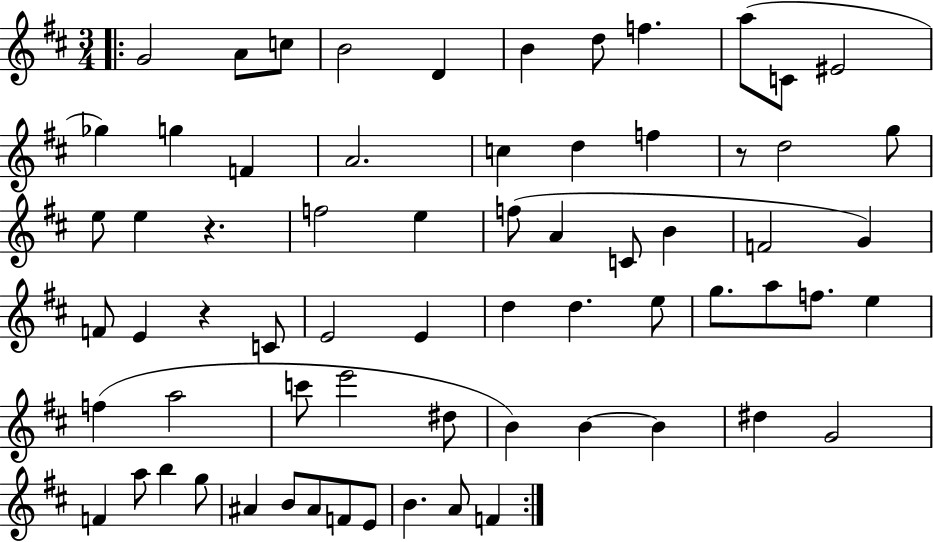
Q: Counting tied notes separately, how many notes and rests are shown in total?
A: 67